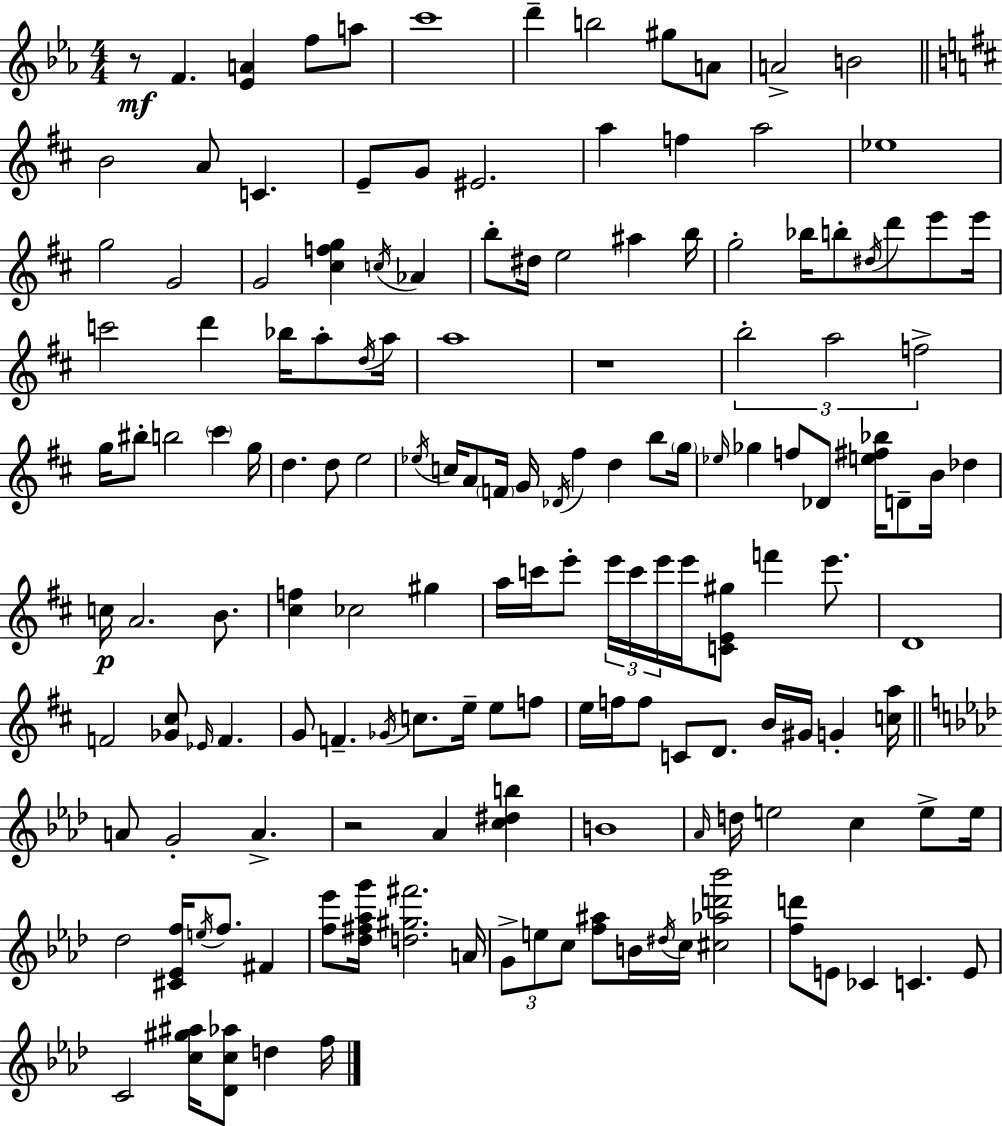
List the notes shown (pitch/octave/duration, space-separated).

R/e F4/q. [Eb4,A4]/q F5/e A5/e C6/w D6/q B5/h G#5/e A4/e A4/h B4/h B4/h A4/e C4/q. E4/e G4/e E#4/h. A5/q F5/q A5/h Eb5/w G5/h G4/h G4/h [C#5,F5,G5]/q {C5/s} Ab4/q B5/e D#5/s E5/h A#5/q B5/s G5/h Bb5/s B5/e {D#5/s} D6/e E6/e E6/s C6/h D6/q Bb5/s A5/e {D5/s} A5/s A5/w R/w 3(B5/h A5/h F5/h) G5/s B#5/e B5/h C#6/q G5/s D5/q. D5/e E5/h {Eb5/s} C5/s A4/e F4/s G4/s {Db4/s} F#5/q D5/q B5/e G5/s {Eb5/s} Gb5/q F5/e Db4/e [E5,F#5,Bb5]/s D4/e B4/s Db5/q C5/s A4/h. B4/e. [C#5,F5]/q Cb5/h G#5/q A5/s C6/s E6/e 3(E6/s C6/s E6/s) E6/s [C4,E4,G#5]/e F6/q E6/e. D4/w F4/h [Gb4,C#5]/e {Eb4/s} F4/q. G4/e F4/q. {Gb4/s} C5/e. E5/s E5/e F5/e E5/s F5/s F5/e C4/e D4/e. B4/s G#4/s G4/q [C5,A5]/s A4/e G4/h A4/q. R/h Ab4/q [C5,D#5,B5]/q B4/w {Ab4/s} D5/s E5/h C5/q E5/e E5/s Db5/h [C#4,Eb4,F5]/s {E5/s} F5/e. F#4/q [F5,Eb6]/e [Db5,F#5,Ab5,G6]/s [D5,G#5,F#6]/h. A4/s 3(G4/e E5/e C5/e) [F5,A#5]/e B4/s {D#5/s} C5/s [C#5,Ab5,D6,Bb6]/h [F5,D6]/e E4/e Cb4/q C4/q. E4/e C4/h [C5,G#5,A#5]/s [Db4,C5,Ab5]/e D5/q F5/s